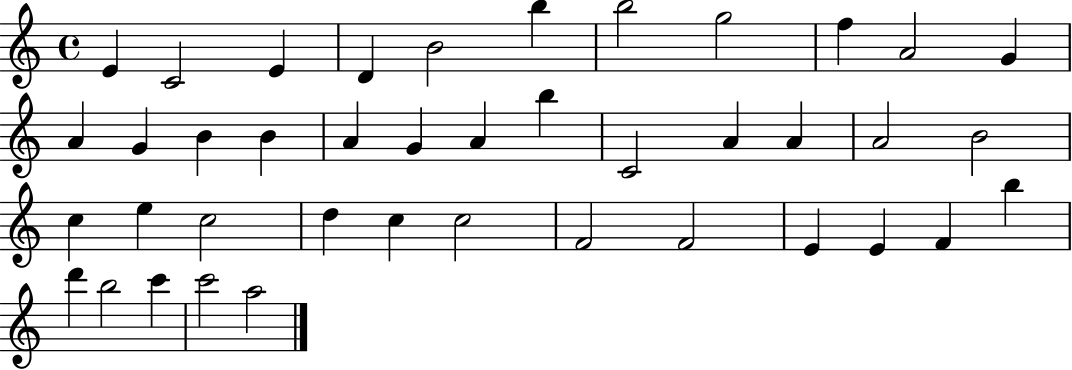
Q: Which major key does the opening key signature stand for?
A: C major